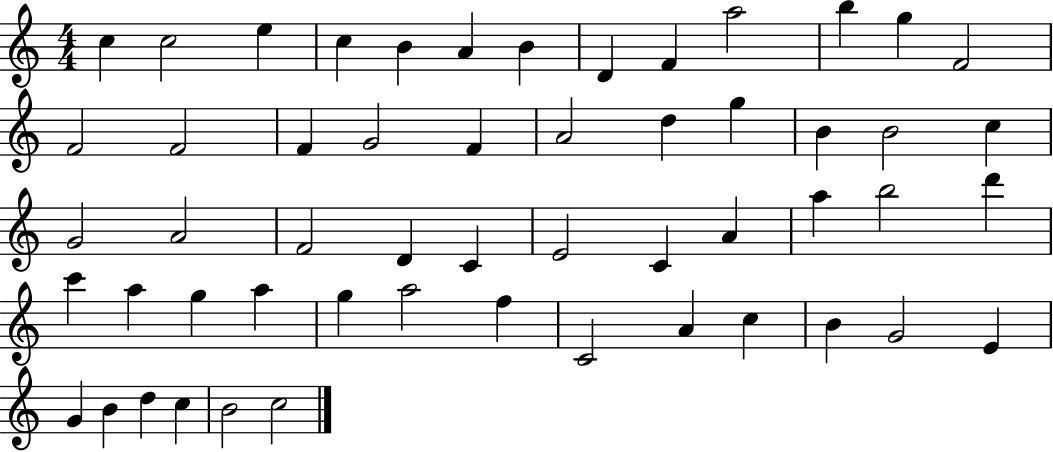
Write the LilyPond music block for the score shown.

{
  \clef treble
  \numericTimeSignature
  \time 4/4
  \key c \major
  c''4 c''2 e''4 | c''4 b'4 a'4 b'4 | d'4 f'4 a''2 | b''4 g''4 f'2 | \break f'2 f'2 | f'4 g'2 f'4 | a'2 d''4 g''4 | b'4 b'2 c''4 | \break g'2 a'2 | f'2 d'4 c'4 | e'2 c'4 a'4 | a''4 b''2 d'''4 | \break c'''4 a''4 g''4 a''4 | g''4 a''2 f''4 | c'2 a'4 c''4 | b'4 g'2 e'4 | \break g'4 b'4 d''4 c''4 | b'2 c''2 | \bar "|."
}